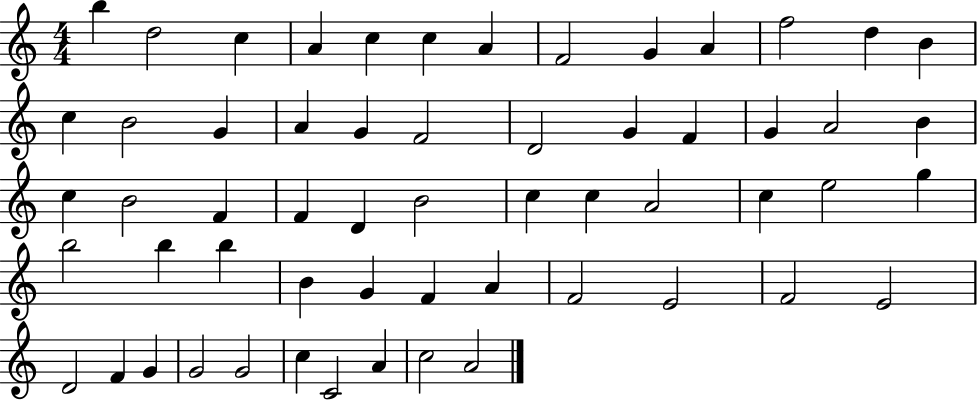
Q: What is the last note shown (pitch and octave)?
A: A4